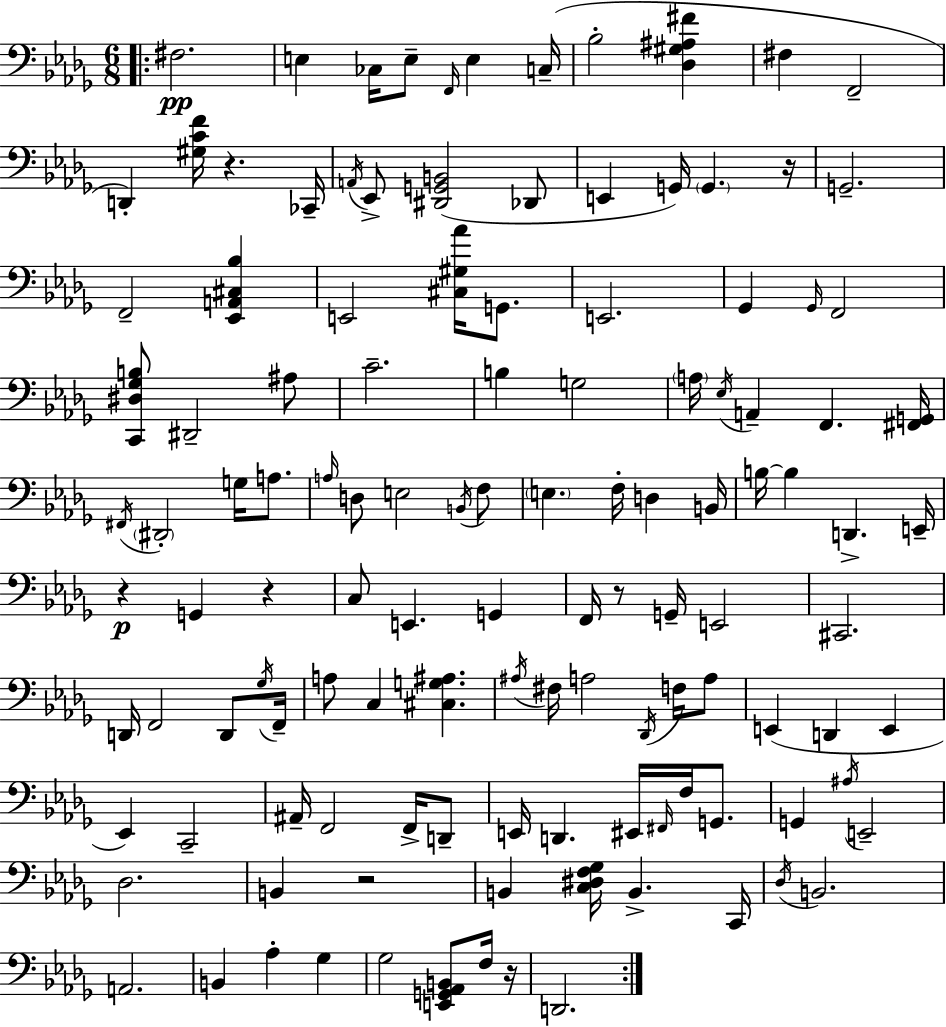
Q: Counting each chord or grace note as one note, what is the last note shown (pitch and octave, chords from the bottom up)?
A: D2